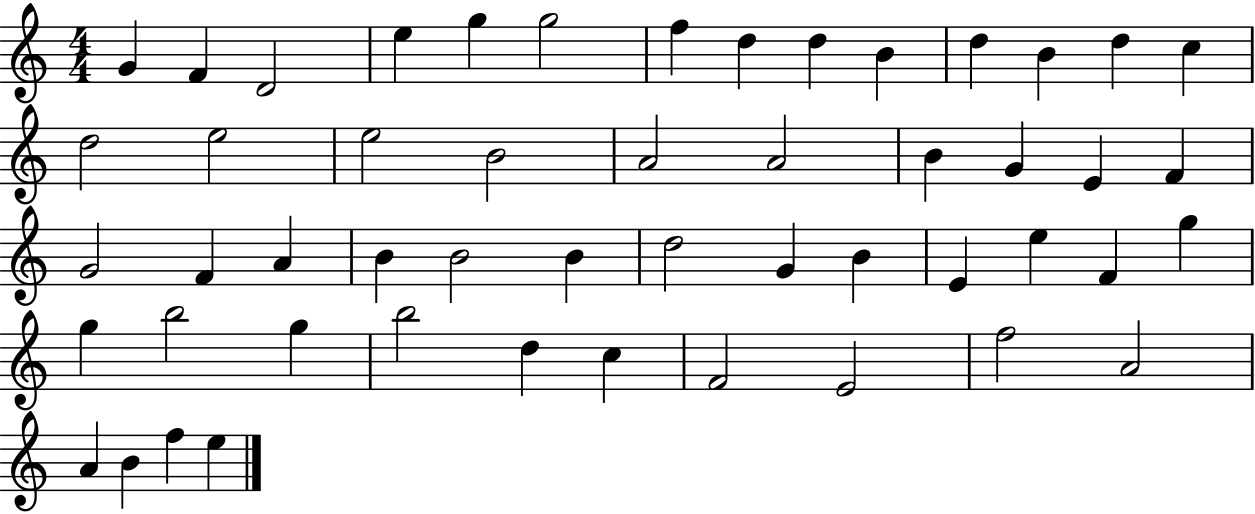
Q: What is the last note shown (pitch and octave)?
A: E5